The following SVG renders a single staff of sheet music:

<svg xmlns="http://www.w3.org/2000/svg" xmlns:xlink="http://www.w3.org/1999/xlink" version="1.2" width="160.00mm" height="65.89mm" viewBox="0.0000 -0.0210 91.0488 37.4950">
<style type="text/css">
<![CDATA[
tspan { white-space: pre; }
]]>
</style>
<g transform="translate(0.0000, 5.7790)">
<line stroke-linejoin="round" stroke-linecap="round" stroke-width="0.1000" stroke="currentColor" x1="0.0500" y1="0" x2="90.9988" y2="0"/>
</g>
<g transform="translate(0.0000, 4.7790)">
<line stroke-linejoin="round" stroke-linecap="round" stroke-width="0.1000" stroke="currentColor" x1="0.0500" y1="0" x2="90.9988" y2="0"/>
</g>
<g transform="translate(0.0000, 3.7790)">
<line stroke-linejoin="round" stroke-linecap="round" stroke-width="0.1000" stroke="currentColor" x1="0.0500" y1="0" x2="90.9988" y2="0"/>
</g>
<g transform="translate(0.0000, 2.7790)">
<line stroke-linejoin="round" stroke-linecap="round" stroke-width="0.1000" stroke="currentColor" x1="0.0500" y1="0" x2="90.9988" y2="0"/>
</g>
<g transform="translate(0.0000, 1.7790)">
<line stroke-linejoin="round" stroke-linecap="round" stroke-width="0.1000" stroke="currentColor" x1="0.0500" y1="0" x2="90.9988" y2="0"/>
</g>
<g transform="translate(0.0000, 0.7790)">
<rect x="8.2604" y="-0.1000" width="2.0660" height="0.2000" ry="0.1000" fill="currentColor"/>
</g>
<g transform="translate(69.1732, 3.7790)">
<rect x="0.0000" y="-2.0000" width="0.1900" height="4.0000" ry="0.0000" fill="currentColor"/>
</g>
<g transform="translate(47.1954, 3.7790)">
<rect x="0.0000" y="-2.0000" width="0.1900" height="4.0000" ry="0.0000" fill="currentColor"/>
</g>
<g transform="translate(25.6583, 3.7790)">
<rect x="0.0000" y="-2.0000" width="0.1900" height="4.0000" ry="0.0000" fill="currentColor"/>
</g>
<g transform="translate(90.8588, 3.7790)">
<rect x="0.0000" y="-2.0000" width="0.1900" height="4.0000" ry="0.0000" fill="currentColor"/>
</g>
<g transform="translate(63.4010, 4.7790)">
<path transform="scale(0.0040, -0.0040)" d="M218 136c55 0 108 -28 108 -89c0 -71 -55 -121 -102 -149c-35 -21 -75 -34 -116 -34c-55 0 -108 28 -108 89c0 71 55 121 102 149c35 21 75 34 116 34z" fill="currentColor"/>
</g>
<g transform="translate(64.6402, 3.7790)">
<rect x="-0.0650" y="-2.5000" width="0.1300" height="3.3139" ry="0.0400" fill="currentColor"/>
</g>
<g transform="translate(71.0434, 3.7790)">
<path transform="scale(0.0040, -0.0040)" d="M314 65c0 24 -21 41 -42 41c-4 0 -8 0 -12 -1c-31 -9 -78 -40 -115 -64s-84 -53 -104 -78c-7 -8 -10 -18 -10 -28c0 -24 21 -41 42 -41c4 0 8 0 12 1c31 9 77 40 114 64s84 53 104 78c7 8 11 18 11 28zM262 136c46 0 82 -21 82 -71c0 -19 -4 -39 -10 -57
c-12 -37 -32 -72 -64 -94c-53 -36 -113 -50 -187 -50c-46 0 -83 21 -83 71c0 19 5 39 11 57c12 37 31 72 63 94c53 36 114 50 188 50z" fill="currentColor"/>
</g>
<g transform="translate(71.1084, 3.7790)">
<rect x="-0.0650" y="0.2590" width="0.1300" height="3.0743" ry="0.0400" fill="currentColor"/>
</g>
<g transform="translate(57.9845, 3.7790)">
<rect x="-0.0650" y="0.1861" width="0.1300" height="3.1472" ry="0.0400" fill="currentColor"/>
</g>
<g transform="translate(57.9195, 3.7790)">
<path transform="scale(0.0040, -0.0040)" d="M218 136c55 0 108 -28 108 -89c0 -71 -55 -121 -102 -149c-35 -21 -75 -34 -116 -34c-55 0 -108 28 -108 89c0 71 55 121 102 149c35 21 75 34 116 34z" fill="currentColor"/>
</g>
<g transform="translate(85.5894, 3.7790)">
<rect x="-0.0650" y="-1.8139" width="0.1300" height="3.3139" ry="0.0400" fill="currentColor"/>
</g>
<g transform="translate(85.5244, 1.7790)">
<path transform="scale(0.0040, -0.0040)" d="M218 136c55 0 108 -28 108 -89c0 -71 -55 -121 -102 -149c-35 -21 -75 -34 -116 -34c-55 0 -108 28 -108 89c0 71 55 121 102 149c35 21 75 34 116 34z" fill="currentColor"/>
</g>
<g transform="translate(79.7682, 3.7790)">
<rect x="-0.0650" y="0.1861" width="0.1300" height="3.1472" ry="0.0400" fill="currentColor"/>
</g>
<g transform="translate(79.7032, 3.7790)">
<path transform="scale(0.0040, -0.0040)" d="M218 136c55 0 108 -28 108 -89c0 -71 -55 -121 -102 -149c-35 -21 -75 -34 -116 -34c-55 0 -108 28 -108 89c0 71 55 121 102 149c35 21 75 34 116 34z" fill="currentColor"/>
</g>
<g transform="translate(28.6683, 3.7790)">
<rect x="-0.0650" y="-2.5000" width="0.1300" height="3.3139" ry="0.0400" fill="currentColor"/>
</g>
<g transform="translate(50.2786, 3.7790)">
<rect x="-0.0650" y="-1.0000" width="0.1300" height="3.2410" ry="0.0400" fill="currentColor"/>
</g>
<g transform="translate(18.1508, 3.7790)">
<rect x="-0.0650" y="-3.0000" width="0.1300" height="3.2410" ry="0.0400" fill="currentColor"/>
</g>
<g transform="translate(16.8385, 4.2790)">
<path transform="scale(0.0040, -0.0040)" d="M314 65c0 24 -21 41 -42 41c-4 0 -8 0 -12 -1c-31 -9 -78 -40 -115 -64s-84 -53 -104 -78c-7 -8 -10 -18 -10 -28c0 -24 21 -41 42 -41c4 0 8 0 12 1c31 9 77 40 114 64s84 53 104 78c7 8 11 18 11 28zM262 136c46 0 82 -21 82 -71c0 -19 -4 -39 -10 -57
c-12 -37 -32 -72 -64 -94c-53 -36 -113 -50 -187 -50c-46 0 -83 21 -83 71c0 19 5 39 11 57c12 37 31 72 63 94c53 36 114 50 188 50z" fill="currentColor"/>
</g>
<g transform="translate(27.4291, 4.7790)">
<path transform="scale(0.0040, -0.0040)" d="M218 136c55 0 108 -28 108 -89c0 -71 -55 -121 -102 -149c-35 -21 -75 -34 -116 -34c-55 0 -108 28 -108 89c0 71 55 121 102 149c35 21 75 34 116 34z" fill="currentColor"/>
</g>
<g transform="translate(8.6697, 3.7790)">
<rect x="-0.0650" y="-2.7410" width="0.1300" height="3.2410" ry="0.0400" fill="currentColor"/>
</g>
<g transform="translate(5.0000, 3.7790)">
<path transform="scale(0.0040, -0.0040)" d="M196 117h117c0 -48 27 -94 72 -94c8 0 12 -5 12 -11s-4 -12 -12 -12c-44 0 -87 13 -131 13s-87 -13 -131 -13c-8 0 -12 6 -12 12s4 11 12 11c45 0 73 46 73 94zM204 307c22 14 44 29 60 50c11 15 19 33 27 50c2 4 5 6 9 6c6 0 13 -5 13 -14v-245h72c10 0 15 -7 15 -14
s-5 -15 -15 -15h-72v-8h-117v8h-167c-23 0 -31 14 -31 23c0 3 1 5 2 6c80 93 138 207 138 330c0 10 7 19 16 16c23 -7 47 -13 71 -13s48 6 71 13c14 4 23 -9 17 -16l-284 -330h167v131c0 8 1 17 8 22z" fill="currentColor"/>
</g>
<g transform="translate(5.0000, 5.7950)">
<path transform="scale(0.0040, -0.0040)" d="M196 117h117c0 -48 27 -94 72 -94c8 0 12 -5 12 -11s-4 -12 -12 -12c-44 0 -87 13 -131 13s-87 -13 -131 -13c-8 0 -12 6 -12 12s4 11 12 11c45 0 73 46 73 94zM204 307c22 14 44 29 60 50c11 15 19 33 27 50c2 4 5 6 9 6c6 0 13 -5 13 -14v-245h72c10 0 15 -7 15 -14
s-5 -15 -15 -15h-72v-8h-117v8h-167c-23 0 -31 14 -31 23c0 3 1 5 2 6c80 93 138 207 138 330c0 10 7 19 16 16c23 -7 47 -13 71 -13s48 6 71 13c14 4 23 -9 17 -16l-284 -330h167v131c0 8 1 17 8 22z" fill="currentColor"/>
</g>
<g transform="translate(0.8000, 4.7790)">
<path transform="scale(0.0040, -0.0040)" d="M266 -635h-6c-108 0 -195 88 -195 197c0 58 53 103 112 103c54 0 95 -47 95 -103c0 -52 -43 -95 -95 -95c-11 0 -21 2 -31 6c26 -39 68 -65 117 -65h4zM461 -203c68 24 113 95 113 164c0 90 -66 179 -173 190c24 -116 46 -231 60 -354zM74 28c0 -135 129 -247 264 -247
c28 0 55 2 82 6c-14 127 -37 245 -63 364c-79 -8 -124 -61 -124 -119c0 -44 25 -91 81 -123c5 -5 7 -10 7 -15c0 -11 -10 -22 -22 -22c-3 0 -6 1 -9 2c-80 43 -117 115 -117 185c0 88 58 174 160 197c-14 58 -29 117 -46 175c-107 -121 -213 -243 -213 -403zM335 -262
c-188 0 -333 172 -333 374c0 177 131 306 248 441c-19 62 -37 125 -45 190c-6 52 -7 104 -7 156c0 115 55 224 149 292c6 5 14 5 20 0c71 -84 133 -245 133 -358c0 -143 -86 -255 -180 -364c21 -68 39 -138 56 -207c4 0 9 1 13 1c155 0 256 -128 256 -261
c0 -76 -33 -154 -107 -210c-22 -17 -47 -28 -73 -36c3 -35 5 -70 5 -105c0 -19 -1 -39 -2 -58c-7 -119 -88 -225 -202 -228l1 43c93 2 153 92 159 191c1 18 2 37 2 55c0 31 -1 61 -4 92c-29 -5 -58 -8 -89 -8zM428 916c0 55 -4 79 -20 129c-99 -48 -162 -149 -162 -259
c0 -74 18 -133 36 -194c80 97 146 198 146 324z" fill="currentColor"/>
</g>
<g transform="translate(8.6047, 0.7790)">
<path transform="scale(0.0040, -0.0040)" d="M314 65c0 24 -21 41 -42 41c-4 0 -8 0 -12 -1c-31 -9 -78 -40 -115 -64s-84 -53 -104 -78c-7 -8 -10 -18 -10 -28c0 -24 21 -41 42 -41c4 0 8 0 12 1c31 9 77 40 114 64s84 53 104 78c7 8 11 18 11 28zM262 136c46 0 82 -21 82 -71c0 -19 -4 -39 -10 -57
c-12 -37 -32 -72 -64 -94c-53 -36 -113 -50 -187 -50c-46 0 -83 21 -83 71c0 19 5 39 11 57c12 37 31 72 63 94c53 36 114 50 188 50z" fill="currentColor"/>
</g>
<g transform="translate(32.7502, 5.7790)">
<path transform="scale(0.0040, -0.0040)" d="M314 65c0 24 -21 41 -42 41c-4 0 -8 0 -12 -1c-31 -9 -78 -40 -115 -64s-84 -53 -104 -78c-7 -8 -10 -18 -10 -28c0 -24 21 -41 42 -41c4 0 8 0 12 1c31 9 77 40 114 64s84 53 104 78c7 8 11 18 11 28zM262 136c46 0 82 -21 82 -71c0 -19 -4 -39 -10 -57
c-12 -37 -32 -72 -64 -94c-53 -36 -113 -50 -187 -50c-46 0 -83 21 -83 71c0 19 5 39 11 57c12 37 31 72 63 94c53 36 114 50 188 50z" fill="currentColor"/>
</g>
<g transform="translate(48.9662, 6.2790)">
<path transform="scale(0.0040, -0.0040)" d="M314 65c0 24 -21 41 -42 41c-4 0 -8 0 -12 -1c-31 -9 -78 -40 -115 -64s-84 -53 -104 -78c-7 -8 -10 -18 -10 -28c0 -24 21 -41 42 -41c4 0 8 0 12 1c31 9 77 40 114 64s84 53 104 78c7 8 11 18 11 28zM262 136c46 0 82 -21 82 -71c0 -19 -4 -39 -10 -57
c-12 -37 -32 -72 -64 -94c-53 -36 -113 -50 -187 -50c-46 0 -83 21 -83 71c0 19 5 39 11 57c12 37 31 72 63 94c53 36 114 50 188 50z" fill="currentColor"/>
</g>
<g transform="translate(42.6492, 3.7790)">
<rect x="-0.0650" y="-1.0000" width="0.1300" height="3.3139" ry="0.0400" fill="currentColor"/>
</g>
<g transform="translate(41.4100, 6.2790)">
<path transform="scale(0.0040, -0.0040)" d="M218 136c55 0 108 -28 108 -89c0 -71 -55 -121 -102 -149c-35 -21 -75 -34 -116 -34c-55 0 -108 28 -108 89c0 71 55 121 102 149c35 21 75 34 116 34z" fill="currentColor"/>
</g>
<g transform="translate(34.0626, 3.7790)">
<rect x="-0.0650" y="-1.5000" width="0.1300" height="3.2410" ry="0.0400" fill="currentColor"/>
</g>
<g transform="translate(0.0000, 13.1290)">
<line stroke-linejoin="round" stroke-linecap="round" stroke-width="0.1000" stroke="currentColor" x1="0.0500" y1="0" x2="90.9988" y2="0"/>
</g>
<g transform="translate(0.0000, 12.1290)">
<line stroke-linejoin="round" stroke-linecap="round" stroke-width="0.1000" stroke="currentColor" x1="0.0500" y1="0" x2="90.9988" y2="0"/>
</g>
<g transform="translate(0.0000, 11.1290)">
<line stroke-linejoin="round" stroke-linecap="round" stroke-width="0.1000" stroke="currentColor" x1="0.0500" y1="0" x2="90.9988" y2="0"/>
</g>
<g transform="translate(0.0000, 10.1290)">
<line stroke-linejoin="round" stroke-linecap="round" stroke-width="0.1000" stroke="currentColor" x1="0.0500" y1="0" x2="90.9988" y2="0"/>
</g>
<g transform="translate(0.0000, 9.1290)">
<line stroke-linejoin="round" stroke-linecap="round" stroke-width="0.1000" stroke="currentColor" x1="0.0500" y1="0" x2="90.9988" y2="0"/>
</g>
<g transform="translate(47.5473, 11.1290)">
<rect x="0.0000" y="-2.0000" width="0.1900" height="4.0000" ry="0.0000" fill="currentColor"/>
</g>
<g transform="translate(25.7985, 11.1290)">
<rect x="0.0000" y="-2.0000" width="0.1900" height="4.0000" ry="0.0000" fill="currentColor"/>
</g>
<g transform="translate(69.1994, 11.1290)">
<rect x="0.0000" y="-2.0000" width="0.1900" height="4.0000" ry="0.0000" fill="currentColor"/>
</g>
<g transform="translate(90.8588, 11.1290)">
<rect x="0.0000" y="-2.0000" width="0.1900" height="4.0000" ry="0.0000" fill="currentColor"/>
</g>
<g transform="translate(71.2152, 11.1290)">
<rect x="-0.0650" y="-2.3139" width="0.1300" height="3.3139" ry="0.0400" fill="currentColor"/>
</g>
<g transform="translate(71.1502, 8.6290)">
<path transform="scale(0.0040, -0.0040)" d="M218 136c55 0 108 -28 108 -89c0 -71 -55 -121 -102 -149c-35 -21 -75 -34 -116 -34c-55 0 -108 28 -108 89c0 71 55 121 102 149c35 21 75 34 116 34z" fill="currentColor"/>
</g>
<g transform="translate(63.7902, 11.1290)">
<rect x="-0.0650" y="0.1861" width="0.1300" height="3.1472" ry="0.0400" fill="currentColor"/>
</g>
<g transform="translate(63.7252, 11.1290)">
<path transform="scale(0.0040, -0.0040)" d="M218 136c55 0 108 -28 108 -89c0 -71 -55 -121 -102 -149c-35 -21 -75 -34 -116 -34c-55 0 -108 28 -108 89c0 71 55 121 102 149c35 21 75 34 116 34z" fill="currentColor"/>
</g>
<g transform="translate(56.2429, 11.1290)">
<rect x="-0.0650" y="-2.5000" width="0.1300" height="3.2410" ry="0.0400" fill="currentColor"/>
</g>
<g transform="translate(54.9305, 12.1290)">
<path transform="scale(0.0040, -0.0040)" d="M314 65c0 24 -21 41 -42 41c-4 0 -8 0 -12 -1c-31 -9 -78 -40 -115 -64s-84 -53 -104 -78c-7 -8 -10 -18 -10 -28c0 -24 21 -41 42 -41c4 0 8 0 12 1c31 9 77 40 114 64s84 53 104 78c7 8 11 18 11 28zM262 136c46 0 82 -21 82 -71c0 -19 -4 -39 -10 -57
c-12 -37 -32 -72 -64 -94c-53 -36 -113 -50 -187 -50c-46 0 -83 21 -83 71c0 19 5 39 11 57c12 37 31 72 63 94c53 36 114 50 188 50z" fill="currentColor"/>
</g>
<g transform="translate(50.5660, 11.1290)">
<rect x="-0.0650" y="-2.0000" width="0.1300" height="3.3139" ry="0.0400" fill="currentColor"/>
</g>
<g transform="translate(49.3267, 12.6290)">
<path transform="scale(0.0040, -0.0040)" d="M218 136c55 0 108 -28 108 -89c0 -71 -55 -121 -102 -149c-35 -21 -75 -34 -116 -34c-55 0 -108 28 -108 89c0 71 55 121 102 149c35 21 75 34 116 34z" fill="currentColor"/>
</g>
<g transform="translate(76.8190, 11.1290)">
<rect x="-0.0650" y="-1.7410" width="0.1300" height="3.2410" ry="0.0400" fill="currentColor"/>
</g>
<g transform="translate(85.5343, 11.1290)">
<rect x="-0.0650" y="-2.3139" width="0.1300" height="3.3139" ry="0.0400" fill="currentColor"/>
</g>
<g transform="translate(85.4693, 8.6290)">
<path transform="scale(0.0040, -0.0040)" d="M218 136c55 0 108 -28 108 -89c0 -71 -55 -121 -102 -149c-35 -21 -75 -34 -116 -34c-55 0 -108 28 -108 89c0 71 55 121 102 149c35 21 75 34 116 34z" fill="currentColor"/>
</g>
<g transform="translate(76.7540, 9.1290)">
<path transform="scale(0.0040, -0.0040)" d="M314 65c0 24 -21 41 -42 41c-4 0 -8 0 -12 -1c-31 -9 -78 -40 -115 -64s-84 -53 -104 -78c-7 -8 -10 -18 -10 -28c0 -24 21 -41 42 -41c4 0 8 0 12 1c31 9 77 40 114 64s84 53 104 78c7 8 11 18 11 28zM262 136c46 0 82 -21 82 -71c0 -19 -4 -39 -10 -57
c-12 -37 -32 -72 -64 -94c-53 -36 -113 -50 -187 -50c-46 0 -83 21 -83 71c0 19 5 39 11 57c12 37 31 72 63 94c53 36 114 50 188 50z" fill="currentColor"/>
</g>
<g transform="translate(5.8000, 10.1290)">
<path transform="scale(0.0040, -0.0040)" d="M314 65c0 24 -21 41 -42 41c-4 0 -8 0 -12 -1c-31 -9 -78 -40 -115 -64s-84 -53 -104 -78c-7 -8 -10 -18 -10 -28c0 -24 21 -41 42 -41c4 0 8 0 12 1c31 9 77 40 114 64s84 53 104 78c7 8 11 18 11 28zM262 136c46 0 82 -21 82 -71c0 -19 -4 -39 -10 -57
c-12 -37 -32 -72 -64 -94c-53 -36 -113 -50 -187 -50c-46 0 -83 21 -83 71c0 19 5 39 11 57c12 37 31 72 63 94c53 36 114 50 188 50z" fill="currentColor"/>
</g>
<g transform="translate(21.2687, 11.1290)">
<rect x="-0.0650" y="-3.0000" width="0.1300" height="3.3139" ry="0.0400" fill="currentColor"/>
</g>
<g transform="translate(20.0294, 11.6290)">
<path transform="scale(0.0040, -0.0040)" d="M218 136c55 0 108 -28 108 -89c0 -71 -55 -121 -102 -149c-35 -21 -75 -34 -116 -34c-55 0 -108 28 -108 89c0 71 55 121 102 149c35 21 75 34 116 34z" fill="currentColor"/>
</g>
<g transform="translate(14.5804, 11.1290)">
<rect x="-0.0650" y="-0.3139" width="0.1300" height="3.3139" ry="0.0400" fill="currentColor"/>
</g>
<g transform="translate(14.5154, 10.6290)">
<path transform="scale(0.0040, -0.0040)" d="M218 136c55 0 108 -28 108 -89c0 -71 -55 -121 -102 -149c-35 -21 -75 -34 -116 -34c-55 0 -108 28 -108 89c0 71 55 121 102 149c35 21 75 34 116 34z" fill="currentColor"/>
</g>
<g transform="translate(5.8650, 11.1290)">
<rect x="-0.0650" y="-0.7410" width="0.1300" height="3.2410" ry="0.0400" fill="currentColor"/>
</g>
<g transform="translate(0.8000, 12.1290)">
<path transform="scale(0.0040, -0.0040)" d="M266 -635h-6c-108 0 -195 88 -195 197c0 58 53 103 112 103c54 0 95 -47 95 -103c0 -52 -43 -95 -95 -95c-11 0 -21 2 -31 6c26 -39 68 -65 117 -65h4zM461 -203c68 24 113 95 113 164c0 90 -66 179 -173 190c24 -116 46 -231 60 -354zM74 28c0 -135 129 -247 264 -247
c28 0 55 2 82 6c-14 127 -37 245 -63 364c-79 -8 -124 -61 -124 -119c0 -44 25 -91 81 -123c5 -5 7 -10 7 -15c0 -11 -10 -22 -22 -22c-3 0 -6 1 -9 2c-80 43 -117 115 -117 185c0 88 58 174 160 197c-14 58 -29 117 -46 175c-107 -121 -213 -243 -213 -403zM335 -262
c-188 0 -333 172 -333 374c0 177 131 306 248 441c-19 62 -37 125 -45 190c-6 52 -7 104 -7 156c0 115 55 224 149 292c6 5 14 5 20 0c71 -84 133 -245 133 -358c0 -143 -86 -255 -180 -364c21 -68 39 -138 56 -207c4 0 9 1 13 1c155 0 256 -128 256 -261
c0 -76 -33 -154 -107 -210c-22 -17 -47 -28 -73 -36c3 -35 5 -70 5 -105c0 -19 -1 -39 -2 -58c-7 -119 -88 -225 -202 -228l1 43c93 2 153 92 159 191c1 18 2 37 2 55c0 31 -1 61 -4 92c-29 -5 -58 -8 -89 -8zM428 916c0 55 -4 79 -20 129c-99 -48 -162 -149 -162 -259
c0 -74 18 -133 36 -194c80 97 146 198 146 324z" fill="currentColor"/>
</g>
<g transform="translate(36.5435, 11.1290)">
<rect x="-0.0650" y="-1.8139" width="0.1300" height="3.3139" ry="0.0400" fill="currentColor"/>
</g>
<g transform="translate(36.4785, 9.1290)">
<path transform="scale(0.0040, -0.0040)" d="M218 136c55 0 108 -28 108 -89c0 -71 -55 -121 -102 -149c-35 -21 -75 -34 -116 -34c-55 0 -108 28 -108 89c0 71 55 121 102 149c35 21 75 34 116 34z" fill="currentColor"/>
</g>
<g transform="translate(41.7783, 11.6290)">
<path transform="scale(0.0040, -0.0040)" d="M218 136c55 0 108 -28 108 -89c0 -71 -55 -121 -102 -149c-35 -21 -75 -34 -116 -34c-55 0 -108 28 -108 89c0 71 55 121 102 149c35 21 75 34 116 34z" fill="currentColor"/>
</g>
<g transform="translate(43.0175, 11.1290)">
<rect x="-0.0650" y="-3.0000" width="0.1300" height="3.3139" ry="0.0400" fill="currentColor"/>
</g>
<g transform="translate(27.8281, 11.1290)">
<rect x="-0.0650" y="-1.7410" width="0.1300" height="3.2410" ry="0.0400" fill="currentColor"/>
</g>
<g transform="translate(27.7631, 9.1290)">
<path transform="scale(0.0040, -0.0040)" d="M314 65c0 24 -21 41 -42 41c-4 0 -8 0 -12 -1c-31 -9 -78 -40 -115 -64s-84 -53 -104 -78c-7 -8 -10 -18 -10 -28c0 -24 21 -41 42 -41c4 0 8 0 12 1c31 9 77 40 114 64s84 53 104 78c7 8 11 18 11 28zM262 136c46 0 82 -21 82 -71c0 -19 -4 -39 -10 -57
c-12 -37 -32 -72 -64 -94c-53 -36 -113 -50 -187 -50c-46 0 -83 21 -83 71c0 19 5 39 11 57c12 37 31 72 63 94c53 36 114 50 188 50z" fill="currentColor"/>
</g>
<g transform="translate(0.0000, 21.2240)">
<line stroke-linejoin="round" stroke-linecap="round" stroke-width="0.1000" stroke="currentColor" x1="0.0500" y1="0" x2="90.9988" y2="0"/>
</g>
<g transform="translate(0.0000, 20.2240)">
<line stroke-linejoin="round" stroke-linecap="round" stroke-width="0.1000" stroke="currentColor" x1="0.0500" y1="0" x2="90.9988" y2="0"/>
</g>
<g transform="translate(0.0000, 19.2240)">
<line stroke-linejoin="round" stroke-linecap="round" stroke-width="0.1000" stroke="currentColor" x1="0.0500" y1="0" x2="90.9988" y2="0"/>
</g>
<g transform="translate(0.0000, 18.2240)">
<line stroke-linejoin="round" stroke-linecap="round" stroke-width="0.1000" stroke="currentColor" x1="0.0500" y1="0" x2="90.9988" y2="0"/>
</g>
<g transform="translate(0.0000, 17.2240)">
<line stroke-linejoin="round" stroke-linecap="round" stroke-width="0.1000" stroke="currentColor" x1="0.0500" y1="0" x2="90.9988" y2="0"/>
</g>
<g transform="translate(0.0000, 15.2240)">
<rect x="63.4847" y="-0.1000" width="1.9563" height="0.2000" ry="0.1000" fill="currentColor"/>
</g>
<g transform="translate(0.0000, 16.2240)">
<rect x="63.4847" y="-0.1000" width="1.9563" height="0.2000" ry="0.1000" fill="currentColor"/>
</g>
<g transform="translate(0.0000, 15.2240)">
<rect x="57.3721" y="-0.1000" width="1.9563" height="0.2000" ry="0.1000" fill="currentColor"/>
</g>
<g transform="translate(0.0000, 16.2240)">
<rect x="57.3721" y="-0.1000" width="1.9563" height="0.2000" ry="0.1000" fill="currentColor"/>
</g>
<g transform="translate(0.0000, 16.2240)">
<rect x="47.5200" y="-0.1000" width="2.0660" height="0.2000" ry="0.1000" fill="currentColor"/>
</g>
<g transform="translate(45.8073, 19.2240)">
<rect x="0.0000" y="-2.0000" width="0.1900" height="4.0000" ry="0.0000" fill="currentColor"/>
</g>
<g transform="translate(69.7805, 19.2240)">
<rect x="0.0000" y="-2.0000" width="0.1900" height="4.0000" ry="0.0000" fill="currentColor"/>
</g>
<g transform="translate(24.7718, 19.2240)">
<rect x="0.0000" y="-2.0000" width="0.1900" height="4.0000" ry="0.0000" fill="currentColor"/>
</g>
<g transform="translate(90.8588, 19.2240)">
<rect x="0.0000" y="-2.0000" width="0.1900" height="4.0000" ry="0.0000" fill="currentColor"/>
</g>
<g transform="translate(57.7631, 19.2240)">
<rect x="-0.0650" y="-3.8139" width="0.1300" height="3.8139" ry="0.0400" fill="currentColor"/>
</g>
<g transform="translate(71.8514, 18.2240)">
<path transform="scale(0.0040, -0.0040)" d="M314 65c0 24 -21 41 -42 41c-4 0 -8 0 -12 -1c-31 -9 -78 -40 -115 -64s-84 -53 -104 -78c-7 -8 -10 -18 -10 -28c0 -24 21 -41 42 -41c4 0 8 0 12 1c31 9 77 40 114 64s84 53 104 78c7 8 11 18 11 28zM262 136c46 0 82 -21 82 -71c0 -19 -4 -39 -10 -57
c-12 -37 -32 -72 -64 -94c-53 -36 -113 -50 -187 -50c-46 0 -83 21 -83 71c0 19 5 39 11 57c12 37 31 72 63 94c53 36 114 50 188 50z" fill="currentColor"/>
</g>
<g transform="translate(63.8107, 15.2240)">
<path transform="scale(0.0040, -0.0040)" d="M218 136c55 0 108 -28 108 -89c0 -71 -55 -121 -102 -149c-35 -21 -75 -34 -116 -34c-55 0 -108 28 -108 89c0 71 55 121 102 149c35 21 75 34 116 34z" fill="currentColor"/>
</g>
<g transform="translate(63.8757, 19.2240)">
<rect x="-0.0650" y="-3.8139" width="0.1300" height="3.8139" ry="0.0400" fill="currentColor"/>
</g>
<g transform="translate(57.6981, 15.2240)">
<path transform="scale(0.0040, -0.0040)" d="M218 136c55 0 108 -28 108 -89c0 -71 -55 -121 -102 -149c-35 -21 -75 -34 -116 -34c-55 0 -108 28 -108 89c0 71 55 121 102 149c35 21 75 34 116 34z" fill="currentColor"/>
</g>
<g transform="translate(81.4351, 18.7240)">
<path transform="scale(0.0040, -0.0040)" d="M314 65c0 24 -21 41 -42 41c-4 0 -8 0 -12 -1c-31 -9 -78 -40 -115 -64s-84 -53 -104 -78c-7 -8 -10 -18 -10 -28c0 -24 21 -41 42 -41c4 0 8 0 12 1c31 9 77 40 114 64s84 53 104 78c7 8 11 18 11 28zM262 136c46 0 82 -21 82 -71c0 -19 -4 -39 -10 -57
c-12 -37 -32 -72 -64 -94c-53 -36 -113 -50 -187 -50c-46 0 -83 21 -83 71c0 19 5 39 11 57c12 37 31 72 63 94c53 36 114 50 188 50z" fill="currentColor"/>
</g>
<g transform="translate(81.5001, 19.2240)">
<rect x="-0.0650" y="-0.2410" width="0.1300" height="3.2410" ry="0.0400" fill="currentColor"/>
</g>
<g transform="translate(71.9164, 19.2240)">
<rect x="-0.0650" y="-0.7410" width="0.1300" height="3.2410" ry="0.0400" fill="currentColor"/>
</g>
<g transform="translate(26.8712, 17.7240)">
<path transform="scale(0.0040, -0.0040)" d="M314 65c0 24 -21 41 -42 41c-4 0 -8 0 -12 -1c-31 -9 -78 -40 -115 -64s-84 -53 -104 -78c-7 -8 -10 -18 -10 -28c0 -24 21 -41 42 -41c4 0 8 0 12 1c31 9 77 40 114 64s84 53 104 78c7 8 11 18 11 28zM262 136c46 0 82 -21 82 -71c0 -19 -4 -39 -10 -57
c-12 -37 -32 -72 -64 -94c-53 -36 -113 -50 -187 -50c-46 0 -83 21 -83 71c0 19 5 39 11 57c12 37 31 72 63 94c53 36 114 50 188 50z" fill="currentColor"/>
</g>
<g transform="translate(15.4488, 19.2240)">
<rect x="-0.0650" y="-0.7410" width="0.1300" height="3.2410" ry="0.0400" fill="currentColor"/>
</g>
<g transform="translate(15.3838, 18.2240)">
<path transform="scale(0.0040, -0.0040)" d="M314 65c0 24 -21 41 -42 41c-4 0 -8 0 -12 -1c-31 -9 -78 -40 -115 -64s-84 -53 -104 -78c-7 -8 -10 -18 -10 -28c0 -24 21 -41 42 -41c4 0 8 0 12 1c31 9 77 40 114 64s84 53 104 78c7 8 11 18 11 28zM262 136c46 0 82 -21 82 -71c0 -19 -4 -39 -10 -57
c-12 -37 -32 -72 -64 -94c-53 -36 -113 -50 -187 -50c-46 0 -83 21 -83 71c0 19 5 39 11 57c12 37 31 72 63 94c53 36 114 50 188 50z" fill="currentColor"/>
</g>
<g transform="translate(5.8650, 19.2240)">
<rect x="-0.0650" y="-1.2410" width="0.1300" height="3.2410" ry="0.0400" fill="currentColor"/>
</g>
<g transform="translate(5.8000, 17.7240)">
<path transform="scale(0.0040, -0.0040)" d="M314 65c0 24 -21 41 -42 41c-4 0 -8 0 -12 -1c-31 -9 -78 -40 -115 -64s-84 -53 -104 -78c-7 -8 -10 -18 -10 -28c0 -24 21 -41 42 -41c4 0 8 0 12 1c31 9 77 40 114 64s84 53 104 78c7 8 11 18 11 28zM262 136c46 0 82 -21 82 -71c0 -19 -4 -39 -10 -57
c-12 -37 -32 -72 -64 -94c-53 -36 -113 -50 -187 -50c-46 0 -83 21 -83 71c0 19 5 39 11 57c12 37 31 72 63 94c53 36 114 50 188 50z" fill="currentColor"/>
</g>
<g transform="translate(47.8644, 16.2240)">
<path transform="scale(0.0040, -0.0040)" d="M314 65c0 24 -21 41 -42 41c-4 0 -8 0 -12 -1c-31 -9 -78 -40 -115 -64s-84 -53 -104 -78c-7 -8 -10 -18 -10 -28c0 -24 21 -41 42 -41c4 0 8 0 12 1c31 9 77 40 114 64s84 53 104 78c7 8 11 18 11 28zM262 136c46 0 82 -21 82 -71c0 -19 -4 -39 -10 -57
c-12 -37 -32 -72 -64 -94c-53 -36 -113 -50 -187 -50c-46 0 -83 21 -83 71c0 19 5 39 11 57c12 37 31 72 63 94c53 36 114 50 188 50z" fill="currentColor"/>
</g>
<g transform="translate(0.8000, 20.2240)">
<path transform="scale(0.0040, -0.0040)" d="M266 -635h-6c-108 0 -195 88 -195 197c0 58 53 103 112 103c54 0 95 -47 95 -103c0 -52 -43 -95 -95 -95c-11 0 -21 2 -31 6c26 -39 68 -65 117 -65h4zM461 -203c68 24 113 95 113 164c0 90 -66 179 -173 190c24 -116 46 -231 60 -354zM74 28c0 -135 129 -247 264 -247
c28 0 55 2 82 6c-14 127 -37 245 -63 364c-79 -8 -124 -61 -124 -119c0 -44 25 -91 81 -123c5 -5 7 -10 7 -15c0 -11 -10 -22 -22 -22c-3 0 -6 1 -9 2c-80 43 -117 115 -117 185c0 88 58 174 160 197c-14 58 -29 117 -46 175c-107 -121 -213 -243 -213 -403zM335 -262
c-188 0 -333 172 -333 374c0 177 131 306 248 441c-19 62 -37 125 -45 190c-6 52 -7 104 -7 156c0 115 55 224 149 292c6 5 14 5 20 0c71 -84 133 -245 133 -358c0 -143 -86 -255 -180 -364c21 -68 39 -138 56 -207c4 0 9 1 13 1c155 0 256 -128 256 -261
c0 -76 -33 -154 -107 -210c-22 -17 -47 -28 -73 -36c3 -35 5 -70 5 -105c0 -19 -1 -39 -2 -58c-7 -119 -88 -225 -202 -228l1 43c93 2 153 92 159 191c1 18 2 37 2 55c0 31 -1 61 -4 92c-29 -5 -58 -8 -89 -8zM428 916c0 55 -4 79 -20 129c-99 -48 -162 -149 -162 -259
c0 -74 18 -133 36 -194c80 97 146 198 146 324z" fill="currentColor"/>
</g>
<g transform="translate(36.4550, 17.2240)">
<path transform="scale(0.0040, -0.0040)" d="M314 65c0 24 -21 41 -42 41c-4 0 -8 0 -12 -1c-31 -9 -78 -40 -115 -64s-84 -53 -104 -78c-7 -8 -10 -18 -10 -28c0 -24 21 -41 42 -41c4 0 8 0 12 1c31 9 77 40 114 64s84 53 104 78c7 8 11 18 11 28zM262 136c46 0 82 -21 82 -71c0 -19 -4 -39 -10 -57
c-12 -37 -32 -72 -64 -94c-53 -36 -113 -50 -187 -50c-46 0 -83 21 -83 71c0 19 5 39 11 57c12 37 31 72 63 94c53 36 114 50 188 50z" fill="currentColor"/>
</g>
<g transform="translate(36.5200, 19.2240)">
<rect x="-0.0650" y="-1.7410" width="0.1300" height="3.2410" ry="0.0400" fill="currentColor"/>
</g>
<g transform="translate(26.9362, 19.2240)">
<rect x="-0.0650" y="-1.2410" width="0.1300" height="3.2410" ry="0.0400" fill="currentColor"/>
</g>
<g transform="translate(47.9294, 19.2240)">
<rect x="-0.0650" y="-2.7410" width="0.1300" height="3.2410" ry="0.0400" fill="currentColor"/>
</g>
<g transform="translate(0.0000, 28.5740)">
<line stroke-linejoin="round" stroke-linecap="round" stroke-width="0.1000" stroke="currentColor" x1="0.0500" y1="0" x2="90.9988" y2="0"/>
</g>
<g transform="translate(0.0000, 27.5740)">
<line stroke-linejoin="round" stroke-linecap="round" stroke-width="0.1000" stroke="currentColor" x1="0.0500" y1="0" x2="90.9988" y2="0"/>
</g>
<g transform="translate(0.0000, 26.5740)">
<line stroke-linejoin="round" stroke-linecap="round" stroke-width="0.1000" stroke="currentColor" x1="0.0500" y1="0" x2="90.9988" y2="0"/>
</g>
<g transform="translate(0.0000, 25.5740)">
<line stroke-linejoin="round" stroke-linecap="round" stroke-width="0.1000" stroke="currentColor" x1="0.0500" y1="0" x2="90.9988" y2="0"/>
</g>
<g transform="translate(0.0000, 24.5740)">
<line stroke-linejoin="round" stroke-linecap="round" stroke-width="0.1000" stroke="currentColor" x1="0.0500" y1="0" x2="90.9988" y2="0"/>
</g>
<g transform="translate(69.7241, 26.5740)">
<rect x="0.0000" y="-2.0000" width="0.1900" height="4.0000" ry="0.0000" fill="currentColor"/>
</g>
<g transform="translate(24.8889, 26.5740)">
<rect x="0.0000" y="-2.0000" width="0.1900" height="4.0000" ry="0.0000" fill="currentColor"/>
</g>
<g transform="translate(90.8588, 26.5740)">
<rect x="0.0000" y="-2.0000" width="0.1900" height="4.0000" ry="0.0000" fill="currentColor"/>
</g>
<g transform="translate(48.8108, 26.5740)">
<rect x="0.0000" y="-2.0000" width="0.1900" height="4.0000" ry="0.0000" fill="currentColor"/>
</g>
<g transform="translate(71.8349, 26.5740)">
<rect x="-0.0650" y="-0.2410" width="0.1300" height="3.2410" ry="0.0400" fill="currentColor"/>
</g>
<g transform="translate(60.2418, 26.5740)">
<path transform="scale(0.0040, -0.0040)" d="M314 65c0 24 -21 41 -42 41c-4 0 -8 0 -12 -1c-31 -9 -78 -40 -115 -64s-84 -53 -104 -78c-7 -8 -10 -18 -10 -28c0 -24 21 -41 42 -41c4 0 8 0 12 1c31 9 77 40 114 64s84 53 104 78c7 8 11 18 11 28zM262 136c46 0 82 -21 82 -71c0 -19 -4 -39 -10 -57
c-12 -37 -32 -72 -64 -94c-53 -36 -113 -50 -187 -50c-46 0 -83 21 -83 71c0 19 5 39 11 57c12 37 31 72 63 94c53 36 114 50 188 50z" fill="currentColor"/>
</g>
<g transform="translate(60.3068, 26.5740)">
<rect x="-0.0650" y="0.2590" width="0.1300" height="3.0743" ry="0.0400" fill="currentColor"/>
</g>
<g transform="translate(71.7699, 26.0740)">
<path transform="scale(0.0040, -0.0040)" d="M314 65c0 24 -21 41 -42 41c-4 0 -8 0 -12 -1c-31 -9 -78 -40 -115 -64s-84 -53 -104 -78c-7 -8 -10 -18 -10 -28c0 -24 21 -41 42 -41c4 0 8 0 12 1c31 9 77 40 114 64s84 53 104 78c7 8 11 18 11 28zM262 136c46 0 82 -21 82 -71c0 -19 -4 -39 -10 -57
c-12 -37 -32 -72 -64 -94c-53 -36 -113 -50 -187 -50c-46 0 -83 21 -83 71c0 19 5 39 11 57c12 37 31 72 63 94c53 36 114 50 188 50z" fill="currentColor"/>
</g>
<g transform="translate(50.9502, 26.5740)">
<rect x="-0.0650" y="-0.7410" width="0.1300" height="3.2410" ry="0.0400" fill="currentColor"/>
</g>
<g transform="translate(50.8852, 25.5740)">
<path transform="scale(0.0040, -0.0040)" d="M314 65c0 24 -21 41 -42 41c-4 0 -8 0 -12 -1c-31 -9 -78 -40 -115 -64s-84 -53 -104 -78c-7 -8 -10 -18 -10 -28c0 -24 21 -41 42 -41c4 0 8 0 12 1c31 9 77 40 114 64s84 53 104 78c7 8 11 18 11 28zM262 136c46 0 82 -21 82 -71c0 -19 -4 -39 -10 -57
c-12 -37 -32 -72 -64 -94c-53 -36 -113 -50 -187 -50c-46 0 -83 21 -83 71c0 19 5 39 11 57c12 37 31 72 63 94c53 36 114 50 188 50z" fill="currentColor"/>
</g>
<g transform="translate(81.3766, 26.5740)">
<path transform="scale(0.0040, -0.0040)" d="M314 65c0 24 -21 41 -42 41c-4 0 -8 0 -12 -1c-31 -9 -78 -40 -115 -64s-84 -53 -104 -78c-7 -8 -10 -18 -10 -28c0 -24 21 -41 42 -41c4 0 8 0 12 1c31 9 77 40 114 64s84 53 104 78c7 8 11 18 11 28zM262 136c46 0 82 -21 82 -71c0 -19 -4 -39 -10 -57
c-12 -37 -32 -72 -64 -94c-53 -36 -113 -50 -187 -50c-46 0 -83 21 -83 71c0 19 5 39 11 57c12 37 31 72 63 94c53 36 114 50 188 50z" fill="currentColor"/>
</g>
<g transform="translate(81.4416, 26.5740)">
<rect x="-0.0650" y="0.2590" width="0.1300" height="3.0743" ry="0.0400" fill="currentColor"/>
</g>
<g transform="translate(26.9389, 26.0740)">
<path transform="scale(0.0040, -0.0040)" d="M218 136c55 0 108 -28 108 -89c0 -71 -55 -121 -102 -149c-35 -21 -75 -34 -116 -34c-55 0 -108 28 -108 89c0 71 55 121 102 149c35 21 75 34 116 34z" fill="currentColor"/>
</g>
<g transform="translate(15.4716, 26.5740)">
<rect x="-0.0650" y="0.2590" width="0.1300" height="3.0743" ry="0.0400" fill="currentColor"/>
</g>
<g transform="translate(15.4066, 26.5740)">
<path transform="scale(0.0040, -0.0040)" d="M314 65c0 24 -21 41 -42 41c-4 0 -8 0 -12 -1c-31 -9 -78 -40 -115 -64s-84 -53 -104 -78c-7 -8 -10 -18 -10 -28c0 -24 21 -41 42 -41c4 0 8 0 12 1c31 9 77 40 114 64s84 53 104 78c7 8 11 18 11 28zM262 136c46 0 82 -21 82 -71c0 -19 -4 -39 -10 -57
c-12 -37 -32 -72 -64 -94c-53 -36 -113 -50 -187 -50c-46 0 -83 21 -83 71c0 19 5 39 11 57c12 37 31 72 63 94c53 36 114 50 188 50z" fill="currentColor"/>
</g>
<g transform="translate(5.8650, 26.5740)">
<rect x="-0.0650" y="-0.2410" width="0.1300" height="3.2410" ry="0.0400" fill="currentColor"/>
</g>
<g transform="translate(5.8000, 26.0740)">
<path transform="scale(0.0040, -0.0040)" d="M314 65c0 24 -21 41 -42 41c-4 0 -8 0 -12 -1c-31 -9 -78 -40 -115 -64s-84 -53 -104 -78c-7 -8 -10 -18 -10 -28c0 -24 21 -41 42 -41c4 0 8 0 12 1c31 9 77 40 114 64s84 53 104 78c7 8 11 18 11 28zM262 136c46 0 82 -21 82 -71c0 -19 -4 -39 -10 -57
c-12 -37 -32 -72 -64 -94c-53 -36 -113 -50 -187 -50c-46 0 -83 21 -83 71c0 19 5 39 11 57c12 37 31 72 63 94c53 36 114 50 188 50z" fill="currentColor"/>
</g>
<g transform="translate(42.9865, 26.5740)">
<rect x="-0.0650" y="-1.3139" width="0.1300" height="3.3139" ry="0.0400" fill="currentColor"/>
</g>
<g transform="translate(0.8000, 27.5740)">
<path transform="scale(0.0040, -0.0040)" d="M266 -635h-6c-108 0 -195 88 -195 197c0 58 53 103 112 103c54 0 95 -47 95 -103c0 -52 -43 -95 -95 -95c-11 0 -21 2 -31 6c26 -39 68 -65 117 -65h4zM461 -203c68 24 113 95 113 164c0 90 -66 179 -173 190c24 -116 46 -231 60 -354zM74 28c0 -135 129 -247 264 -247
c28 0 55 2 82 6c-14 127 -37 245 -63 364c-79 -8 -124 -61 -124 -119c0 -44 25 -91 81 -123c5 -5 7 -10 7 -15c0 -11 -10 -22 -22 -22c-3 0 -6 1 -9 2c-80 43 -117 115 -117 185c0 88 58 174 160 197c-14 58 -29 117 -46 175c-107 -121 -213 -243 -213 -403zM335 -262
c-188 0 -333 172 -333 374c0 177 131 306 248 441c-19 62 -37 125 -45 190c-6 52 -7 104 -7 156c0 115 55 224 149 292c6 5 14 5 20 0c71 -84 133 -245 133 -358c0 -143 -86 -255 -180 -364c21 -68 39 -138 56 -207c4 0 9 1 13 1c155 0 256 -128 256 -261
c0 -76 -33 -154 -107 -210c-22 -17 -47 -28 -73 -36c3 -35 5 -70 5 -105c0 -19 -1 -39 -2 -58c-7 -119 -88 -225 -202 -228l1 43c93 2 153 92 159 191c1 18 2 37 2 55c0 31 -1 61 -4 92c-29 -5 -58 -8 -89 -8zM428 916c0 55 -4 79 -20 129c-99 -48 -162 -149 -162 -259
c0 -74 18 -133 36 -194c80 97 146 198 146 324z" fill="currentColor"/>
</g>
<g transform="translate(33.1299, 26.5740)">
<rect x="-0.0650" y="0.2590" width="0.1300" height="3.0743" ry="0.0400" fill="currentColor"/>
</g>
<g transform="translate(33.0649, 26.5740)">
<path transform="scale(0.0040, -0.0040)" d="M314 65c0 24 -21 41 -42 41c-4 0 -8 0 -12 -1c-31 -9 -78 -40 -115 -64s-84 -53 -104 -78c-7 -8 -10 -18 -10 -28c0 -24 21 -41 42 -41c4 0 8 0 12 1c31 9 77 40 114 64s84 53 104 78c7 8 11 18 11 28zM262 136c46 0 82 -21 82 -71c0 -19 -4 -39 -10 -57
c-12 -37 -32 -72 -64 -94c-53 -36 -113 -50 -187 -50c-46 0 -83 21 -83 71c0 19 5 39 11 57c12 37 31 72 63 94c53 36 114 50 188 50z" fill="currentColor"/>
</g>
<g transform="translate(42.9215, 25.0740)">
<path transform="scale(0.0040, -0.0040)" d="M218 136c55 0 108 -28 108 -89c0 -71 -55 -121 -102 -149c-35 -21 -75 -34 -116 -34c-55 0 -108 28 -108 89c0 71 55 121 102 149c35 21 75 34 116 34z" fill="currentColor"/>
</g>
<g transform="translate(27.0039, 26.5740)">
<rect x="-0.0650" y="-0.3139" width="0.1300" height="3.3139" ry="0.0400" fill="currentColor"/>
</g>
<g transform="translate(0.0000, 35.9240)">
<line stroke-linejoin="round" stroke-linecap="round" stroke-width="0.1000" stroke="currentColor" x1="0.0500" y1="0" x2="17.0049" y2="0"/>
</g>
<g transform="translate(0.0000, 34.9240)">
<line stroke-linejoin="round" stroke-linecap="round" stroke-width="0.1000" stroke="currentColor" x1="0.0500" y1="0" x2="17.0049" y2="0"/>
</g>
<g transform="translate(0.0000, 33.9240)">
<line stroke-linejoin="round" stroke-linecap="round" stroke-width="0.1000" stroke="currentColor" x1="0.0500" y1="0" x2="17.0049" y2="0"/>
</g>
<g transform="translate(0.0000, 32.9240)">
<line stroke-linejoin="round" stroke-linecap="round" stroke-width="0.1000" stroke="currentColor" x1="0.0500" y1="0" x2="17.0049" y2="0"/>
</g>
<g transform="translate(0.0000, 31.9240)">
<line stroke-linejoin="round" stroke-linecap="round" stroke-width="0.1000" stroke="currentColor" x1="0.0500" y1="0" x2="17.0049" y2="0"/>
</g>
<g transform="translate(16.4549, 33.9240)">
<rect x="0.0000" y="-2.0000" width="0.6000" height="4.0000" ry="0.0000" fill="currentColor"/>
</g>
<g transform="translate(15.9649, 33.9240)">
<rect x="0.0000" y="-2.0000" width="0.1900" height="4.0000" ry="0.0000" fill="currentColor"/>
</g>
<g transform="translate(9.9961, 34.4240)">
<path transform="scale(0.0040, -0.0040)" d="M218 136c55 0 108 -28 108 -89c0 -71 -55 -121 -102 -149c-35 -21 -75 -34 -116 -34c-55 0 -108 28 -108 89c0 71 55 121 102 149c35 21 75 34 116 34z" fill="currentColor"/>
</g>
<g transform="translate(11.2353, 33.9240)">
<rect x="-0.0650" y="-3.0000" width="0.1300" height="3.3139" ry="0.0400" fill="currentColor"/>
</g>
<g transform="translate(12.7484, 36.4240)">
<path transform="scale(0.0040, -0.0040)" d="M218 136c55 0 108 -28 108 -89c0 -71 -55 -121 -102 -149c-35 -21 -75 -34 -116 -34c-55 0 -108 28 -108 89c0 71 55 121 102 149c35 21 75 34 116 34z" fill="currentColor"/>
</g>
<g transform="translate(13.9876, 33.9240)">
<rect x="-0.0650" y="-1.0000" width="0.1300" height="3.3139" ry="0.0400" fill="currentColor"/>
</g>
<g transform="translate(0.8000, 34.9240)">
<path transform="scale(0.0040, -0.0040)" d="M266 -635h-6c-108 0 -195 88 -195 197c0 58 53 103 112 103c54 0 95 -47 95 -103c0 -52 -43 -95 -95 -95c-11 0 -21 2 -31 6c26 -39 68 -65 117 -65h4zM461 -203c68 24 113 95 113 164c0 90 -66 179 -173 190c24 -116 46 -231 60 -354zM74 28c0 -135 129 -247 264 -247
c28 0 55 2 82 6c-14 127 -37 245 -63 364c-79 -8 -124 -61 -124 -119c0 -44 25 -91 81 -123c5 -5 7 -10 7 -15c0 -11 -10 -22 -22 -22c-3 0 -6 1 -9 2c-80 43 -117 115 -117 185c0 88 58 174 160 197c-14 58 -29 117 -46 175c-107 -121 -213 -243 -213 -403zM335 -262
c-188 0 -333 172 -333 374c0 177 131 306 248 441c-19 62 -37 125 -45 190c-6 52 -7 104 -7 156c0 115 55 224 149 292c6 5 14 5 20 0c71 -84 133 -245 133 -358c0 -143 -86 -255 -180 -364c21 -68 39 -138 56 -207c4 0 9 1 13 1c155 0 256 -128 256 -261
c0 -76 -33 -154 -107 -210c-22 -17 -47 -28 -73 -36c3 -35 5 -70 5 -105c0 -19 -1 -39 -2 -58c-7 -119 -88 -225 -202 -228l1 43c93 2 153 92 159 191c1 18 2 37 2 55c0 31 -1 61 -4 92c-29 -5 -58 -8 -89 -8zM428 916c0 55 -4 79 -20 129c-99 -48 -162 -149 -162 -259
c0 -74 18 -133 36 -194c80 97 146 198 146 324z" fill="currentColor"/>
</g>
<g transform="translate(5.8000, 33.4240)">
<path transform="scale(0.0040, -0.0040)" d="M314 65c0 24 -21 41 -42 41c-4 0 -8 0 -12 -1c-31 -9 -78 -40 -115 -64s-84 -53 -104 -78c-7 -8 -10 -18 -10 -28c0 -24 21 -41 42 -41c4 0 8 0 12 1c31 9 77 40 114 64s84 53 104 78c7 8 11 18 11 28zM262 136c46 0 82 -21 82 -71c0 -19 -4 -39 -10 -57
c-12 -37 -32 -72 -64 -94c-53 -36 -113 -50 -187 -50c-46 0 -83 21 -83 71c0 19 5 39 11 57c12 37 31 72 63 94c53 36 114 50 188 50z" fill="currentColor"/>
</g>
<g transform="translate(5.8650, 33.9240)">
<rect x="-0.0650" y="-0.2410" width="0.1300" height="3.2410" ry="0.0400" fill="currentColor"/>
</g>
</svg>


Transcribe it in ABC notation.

X:1
T:
M:4/4
L:1/8
K:C
a4 A4 | G2 E4 D2 | D4 B2 G2 | B4 B2 f2 |
d4 c2 A2 | f4 f2 A2 | F2 G4 B2 | g2 f4 g2 |
e4 d4 | e4 f4 | a4 c'2 c'2 | d4 c4 |
c4 B4 | c2 B4 e2 | d4 B4 | c4 B4 |
c4 A2 D2 |]